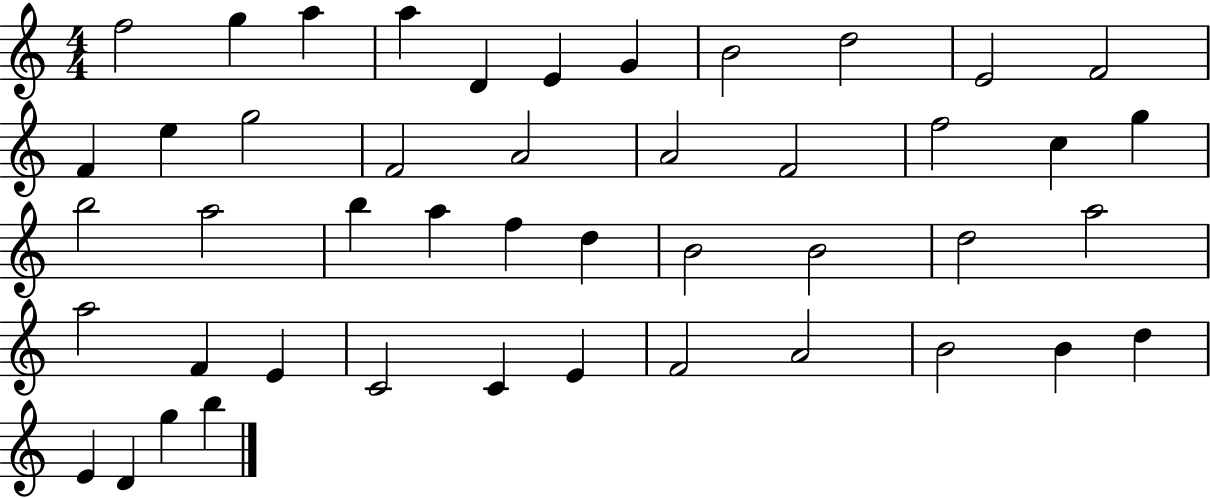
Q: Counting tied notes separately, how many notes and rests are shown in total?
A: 46